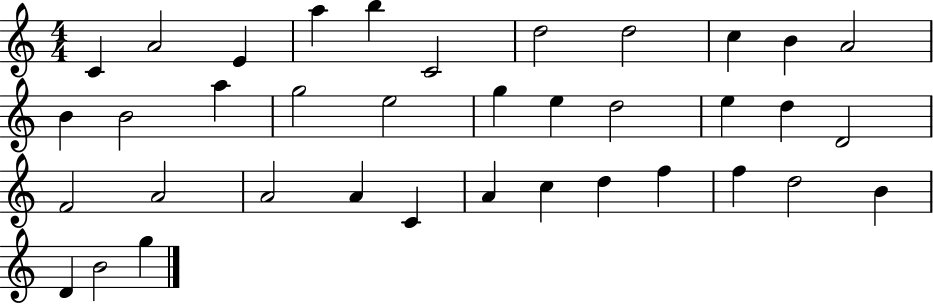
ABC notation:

X:1
T:
M:4/4
L:1/8
K:C
C2 A4 E2 | a2 b2 C4 | d4 d4 | c2 B2 A4 |
B2 B4 a2 | g4 e4 | g2 e2 d4 | e2 d2 D4 |
F4 A4 | A4 A2 C2 | A2 c2 d2 f2 | f2 d4 B2 |
D2 B4 g2 |]